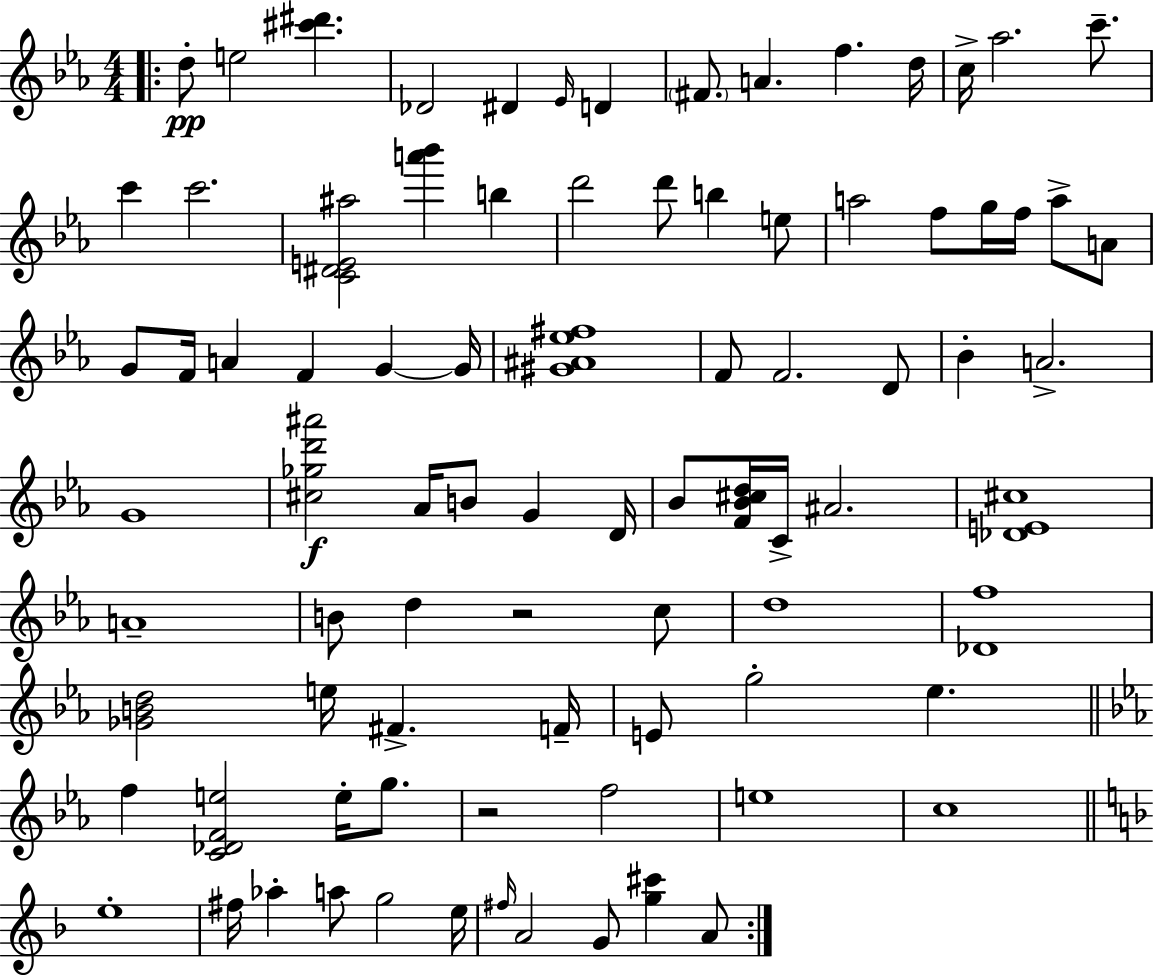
D5/e E5/h [C#6,D#6]/q. Db4/h D#4/q {Eb4/s} D4/q F#4/e. A4/q. F5/q. D5/s C5/s Ab5/h. C6/e. C6/q C6/h. [C4,D#4,E4,A#5]/h [A6,Bb6]/q B5/q D6/h D6/e B5/q E5/e A5/h F5/e G5/s F5/s A5/e A4/e G4/e F4/s A4/q F4/q G4/q G4/s [G#4,A#4,Eb5,F#5]/w F4/e F4/h. D4/e Bb4/q A4/h. G4/w [C#5,Gb5,D6,A#6]/h Ab4/s B4/e G4/q D4/s Bb4/e [F4,Bb4,C#5,D5]/s C4/s A#4/h. [Db4,E4,C#5]/w A4/w B4/e D5/q R/h C5/e D5/w [Db4,F5]/w [Gb4,B4,D5]/h E5/s F#4/q. F4/s E4/e G5/h Eb5/q. F5/q [C4,Db4,F4,E5]/h E5/s G5/e. R/h F5/h E5/w C5/w E5/w F#5/s Ab5/q A5/e G5/h E5/s {F#5/s} A4/h G4/e [G5,C#6]/q A4/e